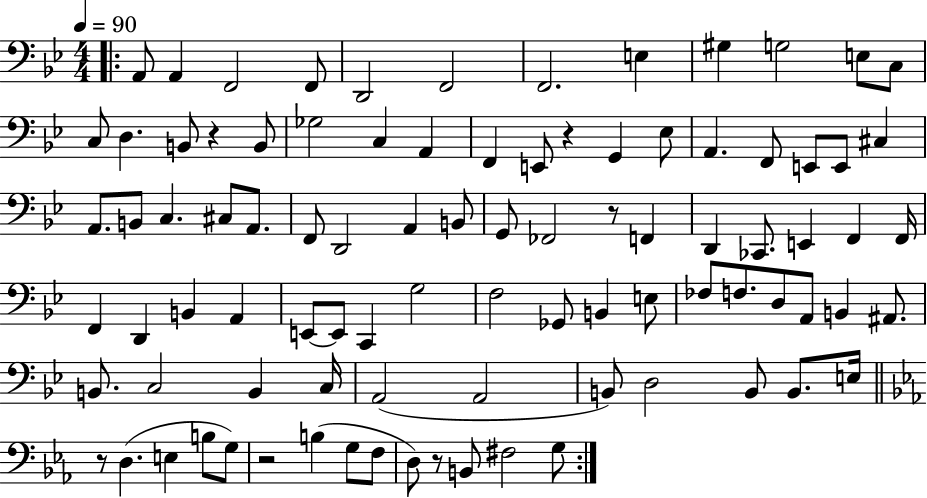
A2/e A2/q F2/h F2/e D2/h F2/h F2/h. E3/q G#3/q G3/h E3/e C3/e C3/e D3/q. B2/e R/q B2/e Gb3/h C3/q A2/q F2/q E2/e R/q G2/q Eb3/e A2/q. F2/e E2/e E2/e C#3/q A2/e. B2/e C3/q. C#3/e A2/e. F2/e D2/h A2/q B2/e G2/e Fb2/h R/e F2/q D2/q Cb2/e. E2/q F2/q F2/s F2/q D2/q B2/q A2/q E2/e E2/e C2/q G3/h F3/h Gb2/e B2/q E3/e Fb3/e F3/e. D3/e A2/e B2/q A#2/e. B2/e. C3/h B2/q C3/s A2/h A2/h B2/e D3/h B2/e B2/e. E3/s R/e D3/q. E3/q B3/e G3/e R/h B3/q G3/e F3/e D3/e R/e B2/e F#3/h G3/e